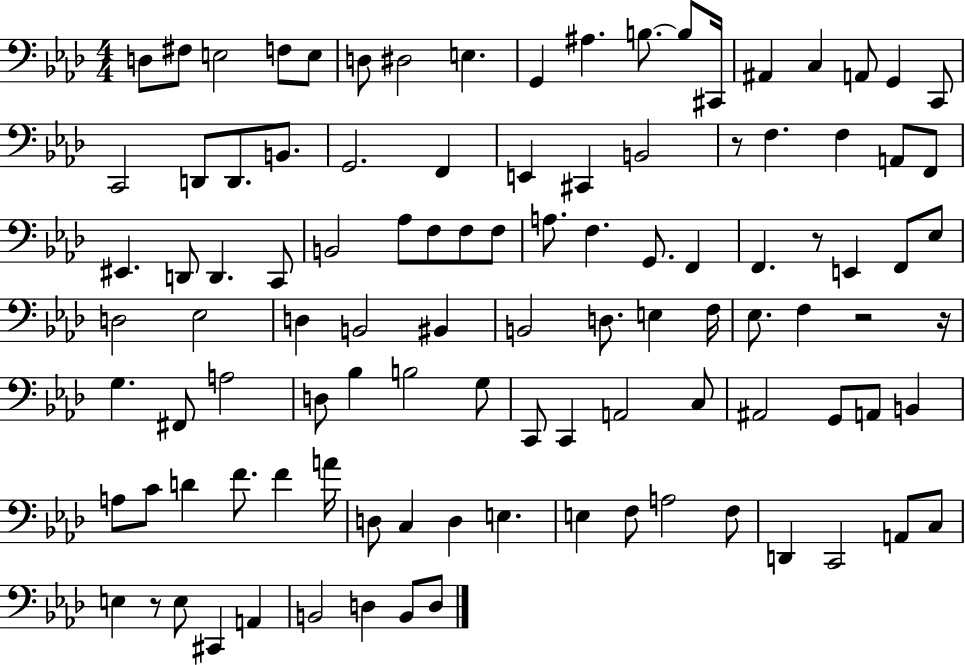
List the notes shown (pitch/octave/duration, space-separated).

D3/e F#3/e E3/h F3/e E3/e D3/e D#3/h E3/q. G2/q A#3/q. B3/e. B3/e C#2/s A#2/q C3/q A2/e G2/q C2/e C2/h D2/e D2/e. B2/e. G2/h. F2/q E2/q C#2/q B2/h R/e F3/q. F3/q A2/e F2/e E#2/q. D2/e D2/q. C2/e B2/h Ab3/e F3/e F3/e F3/e A3/e. F3/q. G2/e. F2/q F2/q. R/e E2/q F2/e Eb3/e D3/h Eb3/h D3/q B2/h B#2/q B2/h D3/e. E3/q F3/s Eb3/e. F3/q R/h R/s G3/q. F#2/e A3/h D3/e Bb3/q B3/h G3/e C2/e C2/q A2/h C3/e A#2/h G2/e A2/e B2/q A3/e C4/e D4/q F4/e. F4/q A4/s D3/e C3/q D3/q E3/q. E3/q F3/e A3/h F3/e D2/q C2/h A2/e C3/e E3/q R/e E3/e C#2/q A2/q B2/h D3/q B2/e D3/e